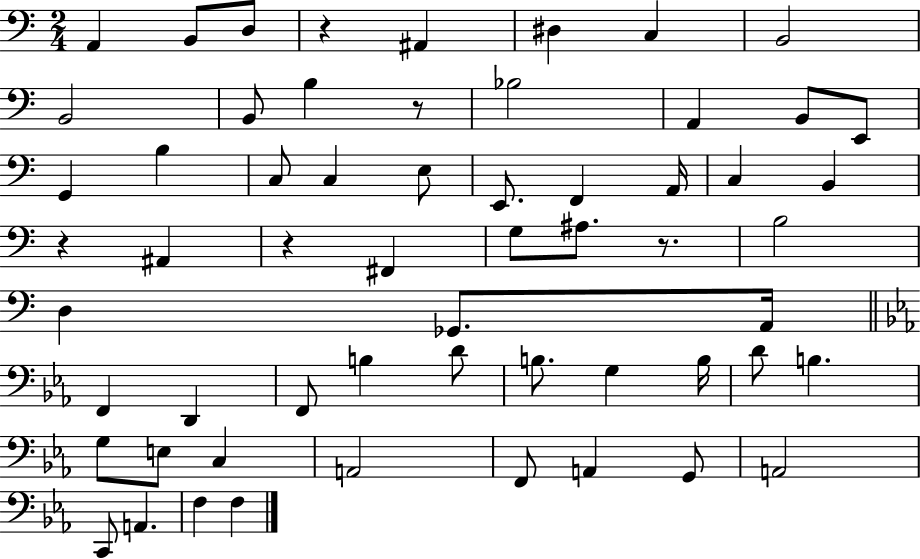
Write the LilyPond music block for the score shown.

{
  \clef bass
  \numericTimeSignature
  \time 2/4
  \key c \major
  a,4 b,8 d8 | r4 ais,4 | dis4 c4 | b,2 | \break b,2 | b,8 b4 r8 | bes2 | a,4 b,8 e,8 | \break g,4 b4 | c8 c4 e8 | e,8. f,4 a,16 | c4 b,4 | \break r4 ais,4 | r4 fis,4 | g8 ais8. r8. | b2 | \break d4 ges,8. a,16 | \bar "||" \break \key ees \major f,4 d,4 | f,8 b4 d'8 | b8. g4 b16 | d'8 b4. | \break g8 e8 c4 | a,2 | f,8 a,4 g,8 | a,2 | \break c,8 a,4. | f4 f4 | \bar "|."
}